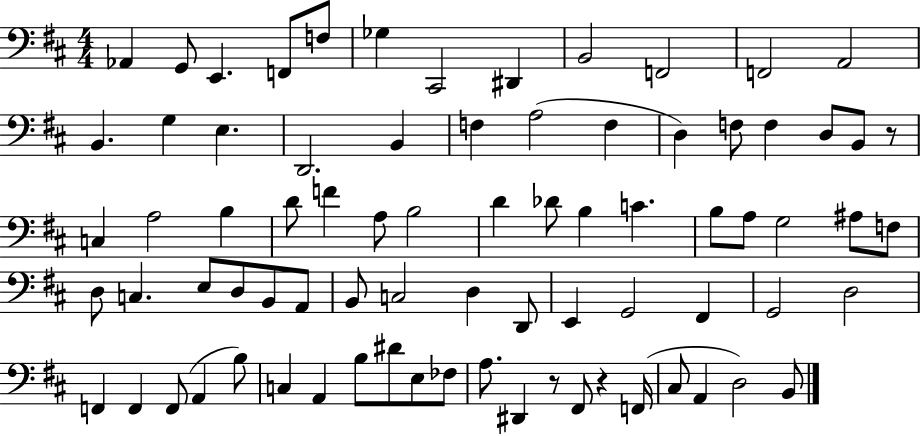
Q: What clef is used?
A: bass